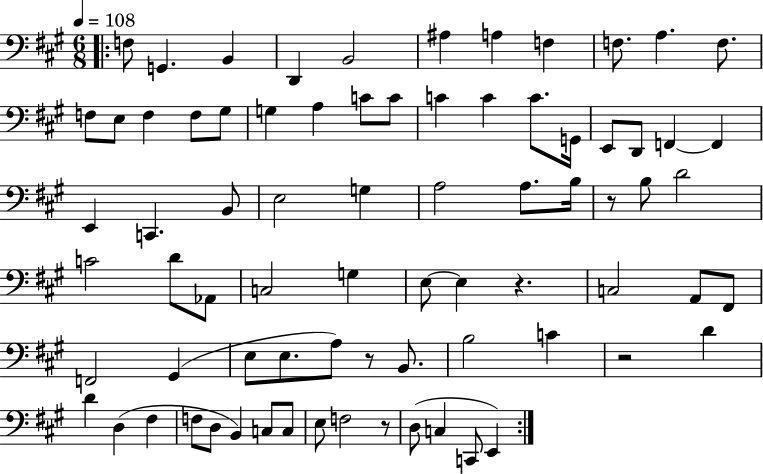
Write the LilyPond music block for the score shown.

{
  \clef bass
  \numericTimeSignature
  \time 6/8
  \key a \major
  \tempo 4 = 108
  \repeat volta 2 { \bar ".|:" f8 g,4. b,4 | d,4 b,2 | ais4 a4 f4 | f8. a4. f8. | \break f8 e8 f4 f8 gis8 | g4 a4 c'8 c'8 | c'4 c'4 c'8. g,16 | e,8 d,8 f,4~ f,4 | \break e,4 c,4. b,8 | e2 g4 | a2 a8. b16 | r8 b8 d'2 | \break c'2 d'8 aes,8 | c2 g4 | e8~ e4 r4. | c2 a,8 fis,8 | \break f,2 gis,4( | e8 e8. a8) r8 b,8. | b2 c'4 | r2 d'4 | \break d'4 d4( fis4 | f8 d8 b,4) c8 c8 | e8 f2 r8 | d8( c4 c,8 e,4) | \break }
}